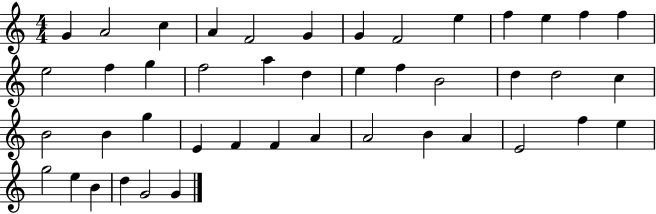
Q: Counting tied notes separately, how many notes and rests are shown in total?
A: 44